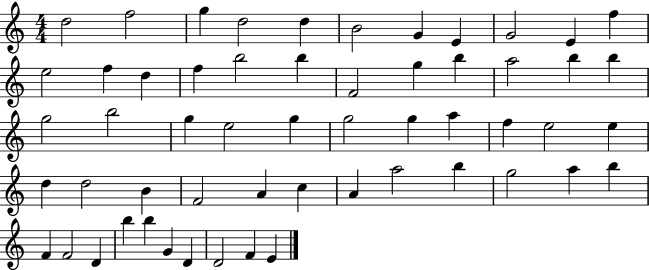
D5/h F5/h G5/q D5/h D5/q B4/h G4/q E4/q G4/h E4/q F5/q E5/h F5/q D5/q F5/q B5/h B5/q F4/h G5/q B5/q A5/h B5/q B5/q G5/h B5/h G5/q E5/h G5/q G5/h G5/q A5/q F5/q E5/h E5/q D5/q D5/h B4/q F4/h A4/q C5/q A4/q A5/h B5/q G5/h A5/q B5/q F4/q F4/h D4/q B5/q B5/q G4/q D4/q D4/h F4/q E4/q